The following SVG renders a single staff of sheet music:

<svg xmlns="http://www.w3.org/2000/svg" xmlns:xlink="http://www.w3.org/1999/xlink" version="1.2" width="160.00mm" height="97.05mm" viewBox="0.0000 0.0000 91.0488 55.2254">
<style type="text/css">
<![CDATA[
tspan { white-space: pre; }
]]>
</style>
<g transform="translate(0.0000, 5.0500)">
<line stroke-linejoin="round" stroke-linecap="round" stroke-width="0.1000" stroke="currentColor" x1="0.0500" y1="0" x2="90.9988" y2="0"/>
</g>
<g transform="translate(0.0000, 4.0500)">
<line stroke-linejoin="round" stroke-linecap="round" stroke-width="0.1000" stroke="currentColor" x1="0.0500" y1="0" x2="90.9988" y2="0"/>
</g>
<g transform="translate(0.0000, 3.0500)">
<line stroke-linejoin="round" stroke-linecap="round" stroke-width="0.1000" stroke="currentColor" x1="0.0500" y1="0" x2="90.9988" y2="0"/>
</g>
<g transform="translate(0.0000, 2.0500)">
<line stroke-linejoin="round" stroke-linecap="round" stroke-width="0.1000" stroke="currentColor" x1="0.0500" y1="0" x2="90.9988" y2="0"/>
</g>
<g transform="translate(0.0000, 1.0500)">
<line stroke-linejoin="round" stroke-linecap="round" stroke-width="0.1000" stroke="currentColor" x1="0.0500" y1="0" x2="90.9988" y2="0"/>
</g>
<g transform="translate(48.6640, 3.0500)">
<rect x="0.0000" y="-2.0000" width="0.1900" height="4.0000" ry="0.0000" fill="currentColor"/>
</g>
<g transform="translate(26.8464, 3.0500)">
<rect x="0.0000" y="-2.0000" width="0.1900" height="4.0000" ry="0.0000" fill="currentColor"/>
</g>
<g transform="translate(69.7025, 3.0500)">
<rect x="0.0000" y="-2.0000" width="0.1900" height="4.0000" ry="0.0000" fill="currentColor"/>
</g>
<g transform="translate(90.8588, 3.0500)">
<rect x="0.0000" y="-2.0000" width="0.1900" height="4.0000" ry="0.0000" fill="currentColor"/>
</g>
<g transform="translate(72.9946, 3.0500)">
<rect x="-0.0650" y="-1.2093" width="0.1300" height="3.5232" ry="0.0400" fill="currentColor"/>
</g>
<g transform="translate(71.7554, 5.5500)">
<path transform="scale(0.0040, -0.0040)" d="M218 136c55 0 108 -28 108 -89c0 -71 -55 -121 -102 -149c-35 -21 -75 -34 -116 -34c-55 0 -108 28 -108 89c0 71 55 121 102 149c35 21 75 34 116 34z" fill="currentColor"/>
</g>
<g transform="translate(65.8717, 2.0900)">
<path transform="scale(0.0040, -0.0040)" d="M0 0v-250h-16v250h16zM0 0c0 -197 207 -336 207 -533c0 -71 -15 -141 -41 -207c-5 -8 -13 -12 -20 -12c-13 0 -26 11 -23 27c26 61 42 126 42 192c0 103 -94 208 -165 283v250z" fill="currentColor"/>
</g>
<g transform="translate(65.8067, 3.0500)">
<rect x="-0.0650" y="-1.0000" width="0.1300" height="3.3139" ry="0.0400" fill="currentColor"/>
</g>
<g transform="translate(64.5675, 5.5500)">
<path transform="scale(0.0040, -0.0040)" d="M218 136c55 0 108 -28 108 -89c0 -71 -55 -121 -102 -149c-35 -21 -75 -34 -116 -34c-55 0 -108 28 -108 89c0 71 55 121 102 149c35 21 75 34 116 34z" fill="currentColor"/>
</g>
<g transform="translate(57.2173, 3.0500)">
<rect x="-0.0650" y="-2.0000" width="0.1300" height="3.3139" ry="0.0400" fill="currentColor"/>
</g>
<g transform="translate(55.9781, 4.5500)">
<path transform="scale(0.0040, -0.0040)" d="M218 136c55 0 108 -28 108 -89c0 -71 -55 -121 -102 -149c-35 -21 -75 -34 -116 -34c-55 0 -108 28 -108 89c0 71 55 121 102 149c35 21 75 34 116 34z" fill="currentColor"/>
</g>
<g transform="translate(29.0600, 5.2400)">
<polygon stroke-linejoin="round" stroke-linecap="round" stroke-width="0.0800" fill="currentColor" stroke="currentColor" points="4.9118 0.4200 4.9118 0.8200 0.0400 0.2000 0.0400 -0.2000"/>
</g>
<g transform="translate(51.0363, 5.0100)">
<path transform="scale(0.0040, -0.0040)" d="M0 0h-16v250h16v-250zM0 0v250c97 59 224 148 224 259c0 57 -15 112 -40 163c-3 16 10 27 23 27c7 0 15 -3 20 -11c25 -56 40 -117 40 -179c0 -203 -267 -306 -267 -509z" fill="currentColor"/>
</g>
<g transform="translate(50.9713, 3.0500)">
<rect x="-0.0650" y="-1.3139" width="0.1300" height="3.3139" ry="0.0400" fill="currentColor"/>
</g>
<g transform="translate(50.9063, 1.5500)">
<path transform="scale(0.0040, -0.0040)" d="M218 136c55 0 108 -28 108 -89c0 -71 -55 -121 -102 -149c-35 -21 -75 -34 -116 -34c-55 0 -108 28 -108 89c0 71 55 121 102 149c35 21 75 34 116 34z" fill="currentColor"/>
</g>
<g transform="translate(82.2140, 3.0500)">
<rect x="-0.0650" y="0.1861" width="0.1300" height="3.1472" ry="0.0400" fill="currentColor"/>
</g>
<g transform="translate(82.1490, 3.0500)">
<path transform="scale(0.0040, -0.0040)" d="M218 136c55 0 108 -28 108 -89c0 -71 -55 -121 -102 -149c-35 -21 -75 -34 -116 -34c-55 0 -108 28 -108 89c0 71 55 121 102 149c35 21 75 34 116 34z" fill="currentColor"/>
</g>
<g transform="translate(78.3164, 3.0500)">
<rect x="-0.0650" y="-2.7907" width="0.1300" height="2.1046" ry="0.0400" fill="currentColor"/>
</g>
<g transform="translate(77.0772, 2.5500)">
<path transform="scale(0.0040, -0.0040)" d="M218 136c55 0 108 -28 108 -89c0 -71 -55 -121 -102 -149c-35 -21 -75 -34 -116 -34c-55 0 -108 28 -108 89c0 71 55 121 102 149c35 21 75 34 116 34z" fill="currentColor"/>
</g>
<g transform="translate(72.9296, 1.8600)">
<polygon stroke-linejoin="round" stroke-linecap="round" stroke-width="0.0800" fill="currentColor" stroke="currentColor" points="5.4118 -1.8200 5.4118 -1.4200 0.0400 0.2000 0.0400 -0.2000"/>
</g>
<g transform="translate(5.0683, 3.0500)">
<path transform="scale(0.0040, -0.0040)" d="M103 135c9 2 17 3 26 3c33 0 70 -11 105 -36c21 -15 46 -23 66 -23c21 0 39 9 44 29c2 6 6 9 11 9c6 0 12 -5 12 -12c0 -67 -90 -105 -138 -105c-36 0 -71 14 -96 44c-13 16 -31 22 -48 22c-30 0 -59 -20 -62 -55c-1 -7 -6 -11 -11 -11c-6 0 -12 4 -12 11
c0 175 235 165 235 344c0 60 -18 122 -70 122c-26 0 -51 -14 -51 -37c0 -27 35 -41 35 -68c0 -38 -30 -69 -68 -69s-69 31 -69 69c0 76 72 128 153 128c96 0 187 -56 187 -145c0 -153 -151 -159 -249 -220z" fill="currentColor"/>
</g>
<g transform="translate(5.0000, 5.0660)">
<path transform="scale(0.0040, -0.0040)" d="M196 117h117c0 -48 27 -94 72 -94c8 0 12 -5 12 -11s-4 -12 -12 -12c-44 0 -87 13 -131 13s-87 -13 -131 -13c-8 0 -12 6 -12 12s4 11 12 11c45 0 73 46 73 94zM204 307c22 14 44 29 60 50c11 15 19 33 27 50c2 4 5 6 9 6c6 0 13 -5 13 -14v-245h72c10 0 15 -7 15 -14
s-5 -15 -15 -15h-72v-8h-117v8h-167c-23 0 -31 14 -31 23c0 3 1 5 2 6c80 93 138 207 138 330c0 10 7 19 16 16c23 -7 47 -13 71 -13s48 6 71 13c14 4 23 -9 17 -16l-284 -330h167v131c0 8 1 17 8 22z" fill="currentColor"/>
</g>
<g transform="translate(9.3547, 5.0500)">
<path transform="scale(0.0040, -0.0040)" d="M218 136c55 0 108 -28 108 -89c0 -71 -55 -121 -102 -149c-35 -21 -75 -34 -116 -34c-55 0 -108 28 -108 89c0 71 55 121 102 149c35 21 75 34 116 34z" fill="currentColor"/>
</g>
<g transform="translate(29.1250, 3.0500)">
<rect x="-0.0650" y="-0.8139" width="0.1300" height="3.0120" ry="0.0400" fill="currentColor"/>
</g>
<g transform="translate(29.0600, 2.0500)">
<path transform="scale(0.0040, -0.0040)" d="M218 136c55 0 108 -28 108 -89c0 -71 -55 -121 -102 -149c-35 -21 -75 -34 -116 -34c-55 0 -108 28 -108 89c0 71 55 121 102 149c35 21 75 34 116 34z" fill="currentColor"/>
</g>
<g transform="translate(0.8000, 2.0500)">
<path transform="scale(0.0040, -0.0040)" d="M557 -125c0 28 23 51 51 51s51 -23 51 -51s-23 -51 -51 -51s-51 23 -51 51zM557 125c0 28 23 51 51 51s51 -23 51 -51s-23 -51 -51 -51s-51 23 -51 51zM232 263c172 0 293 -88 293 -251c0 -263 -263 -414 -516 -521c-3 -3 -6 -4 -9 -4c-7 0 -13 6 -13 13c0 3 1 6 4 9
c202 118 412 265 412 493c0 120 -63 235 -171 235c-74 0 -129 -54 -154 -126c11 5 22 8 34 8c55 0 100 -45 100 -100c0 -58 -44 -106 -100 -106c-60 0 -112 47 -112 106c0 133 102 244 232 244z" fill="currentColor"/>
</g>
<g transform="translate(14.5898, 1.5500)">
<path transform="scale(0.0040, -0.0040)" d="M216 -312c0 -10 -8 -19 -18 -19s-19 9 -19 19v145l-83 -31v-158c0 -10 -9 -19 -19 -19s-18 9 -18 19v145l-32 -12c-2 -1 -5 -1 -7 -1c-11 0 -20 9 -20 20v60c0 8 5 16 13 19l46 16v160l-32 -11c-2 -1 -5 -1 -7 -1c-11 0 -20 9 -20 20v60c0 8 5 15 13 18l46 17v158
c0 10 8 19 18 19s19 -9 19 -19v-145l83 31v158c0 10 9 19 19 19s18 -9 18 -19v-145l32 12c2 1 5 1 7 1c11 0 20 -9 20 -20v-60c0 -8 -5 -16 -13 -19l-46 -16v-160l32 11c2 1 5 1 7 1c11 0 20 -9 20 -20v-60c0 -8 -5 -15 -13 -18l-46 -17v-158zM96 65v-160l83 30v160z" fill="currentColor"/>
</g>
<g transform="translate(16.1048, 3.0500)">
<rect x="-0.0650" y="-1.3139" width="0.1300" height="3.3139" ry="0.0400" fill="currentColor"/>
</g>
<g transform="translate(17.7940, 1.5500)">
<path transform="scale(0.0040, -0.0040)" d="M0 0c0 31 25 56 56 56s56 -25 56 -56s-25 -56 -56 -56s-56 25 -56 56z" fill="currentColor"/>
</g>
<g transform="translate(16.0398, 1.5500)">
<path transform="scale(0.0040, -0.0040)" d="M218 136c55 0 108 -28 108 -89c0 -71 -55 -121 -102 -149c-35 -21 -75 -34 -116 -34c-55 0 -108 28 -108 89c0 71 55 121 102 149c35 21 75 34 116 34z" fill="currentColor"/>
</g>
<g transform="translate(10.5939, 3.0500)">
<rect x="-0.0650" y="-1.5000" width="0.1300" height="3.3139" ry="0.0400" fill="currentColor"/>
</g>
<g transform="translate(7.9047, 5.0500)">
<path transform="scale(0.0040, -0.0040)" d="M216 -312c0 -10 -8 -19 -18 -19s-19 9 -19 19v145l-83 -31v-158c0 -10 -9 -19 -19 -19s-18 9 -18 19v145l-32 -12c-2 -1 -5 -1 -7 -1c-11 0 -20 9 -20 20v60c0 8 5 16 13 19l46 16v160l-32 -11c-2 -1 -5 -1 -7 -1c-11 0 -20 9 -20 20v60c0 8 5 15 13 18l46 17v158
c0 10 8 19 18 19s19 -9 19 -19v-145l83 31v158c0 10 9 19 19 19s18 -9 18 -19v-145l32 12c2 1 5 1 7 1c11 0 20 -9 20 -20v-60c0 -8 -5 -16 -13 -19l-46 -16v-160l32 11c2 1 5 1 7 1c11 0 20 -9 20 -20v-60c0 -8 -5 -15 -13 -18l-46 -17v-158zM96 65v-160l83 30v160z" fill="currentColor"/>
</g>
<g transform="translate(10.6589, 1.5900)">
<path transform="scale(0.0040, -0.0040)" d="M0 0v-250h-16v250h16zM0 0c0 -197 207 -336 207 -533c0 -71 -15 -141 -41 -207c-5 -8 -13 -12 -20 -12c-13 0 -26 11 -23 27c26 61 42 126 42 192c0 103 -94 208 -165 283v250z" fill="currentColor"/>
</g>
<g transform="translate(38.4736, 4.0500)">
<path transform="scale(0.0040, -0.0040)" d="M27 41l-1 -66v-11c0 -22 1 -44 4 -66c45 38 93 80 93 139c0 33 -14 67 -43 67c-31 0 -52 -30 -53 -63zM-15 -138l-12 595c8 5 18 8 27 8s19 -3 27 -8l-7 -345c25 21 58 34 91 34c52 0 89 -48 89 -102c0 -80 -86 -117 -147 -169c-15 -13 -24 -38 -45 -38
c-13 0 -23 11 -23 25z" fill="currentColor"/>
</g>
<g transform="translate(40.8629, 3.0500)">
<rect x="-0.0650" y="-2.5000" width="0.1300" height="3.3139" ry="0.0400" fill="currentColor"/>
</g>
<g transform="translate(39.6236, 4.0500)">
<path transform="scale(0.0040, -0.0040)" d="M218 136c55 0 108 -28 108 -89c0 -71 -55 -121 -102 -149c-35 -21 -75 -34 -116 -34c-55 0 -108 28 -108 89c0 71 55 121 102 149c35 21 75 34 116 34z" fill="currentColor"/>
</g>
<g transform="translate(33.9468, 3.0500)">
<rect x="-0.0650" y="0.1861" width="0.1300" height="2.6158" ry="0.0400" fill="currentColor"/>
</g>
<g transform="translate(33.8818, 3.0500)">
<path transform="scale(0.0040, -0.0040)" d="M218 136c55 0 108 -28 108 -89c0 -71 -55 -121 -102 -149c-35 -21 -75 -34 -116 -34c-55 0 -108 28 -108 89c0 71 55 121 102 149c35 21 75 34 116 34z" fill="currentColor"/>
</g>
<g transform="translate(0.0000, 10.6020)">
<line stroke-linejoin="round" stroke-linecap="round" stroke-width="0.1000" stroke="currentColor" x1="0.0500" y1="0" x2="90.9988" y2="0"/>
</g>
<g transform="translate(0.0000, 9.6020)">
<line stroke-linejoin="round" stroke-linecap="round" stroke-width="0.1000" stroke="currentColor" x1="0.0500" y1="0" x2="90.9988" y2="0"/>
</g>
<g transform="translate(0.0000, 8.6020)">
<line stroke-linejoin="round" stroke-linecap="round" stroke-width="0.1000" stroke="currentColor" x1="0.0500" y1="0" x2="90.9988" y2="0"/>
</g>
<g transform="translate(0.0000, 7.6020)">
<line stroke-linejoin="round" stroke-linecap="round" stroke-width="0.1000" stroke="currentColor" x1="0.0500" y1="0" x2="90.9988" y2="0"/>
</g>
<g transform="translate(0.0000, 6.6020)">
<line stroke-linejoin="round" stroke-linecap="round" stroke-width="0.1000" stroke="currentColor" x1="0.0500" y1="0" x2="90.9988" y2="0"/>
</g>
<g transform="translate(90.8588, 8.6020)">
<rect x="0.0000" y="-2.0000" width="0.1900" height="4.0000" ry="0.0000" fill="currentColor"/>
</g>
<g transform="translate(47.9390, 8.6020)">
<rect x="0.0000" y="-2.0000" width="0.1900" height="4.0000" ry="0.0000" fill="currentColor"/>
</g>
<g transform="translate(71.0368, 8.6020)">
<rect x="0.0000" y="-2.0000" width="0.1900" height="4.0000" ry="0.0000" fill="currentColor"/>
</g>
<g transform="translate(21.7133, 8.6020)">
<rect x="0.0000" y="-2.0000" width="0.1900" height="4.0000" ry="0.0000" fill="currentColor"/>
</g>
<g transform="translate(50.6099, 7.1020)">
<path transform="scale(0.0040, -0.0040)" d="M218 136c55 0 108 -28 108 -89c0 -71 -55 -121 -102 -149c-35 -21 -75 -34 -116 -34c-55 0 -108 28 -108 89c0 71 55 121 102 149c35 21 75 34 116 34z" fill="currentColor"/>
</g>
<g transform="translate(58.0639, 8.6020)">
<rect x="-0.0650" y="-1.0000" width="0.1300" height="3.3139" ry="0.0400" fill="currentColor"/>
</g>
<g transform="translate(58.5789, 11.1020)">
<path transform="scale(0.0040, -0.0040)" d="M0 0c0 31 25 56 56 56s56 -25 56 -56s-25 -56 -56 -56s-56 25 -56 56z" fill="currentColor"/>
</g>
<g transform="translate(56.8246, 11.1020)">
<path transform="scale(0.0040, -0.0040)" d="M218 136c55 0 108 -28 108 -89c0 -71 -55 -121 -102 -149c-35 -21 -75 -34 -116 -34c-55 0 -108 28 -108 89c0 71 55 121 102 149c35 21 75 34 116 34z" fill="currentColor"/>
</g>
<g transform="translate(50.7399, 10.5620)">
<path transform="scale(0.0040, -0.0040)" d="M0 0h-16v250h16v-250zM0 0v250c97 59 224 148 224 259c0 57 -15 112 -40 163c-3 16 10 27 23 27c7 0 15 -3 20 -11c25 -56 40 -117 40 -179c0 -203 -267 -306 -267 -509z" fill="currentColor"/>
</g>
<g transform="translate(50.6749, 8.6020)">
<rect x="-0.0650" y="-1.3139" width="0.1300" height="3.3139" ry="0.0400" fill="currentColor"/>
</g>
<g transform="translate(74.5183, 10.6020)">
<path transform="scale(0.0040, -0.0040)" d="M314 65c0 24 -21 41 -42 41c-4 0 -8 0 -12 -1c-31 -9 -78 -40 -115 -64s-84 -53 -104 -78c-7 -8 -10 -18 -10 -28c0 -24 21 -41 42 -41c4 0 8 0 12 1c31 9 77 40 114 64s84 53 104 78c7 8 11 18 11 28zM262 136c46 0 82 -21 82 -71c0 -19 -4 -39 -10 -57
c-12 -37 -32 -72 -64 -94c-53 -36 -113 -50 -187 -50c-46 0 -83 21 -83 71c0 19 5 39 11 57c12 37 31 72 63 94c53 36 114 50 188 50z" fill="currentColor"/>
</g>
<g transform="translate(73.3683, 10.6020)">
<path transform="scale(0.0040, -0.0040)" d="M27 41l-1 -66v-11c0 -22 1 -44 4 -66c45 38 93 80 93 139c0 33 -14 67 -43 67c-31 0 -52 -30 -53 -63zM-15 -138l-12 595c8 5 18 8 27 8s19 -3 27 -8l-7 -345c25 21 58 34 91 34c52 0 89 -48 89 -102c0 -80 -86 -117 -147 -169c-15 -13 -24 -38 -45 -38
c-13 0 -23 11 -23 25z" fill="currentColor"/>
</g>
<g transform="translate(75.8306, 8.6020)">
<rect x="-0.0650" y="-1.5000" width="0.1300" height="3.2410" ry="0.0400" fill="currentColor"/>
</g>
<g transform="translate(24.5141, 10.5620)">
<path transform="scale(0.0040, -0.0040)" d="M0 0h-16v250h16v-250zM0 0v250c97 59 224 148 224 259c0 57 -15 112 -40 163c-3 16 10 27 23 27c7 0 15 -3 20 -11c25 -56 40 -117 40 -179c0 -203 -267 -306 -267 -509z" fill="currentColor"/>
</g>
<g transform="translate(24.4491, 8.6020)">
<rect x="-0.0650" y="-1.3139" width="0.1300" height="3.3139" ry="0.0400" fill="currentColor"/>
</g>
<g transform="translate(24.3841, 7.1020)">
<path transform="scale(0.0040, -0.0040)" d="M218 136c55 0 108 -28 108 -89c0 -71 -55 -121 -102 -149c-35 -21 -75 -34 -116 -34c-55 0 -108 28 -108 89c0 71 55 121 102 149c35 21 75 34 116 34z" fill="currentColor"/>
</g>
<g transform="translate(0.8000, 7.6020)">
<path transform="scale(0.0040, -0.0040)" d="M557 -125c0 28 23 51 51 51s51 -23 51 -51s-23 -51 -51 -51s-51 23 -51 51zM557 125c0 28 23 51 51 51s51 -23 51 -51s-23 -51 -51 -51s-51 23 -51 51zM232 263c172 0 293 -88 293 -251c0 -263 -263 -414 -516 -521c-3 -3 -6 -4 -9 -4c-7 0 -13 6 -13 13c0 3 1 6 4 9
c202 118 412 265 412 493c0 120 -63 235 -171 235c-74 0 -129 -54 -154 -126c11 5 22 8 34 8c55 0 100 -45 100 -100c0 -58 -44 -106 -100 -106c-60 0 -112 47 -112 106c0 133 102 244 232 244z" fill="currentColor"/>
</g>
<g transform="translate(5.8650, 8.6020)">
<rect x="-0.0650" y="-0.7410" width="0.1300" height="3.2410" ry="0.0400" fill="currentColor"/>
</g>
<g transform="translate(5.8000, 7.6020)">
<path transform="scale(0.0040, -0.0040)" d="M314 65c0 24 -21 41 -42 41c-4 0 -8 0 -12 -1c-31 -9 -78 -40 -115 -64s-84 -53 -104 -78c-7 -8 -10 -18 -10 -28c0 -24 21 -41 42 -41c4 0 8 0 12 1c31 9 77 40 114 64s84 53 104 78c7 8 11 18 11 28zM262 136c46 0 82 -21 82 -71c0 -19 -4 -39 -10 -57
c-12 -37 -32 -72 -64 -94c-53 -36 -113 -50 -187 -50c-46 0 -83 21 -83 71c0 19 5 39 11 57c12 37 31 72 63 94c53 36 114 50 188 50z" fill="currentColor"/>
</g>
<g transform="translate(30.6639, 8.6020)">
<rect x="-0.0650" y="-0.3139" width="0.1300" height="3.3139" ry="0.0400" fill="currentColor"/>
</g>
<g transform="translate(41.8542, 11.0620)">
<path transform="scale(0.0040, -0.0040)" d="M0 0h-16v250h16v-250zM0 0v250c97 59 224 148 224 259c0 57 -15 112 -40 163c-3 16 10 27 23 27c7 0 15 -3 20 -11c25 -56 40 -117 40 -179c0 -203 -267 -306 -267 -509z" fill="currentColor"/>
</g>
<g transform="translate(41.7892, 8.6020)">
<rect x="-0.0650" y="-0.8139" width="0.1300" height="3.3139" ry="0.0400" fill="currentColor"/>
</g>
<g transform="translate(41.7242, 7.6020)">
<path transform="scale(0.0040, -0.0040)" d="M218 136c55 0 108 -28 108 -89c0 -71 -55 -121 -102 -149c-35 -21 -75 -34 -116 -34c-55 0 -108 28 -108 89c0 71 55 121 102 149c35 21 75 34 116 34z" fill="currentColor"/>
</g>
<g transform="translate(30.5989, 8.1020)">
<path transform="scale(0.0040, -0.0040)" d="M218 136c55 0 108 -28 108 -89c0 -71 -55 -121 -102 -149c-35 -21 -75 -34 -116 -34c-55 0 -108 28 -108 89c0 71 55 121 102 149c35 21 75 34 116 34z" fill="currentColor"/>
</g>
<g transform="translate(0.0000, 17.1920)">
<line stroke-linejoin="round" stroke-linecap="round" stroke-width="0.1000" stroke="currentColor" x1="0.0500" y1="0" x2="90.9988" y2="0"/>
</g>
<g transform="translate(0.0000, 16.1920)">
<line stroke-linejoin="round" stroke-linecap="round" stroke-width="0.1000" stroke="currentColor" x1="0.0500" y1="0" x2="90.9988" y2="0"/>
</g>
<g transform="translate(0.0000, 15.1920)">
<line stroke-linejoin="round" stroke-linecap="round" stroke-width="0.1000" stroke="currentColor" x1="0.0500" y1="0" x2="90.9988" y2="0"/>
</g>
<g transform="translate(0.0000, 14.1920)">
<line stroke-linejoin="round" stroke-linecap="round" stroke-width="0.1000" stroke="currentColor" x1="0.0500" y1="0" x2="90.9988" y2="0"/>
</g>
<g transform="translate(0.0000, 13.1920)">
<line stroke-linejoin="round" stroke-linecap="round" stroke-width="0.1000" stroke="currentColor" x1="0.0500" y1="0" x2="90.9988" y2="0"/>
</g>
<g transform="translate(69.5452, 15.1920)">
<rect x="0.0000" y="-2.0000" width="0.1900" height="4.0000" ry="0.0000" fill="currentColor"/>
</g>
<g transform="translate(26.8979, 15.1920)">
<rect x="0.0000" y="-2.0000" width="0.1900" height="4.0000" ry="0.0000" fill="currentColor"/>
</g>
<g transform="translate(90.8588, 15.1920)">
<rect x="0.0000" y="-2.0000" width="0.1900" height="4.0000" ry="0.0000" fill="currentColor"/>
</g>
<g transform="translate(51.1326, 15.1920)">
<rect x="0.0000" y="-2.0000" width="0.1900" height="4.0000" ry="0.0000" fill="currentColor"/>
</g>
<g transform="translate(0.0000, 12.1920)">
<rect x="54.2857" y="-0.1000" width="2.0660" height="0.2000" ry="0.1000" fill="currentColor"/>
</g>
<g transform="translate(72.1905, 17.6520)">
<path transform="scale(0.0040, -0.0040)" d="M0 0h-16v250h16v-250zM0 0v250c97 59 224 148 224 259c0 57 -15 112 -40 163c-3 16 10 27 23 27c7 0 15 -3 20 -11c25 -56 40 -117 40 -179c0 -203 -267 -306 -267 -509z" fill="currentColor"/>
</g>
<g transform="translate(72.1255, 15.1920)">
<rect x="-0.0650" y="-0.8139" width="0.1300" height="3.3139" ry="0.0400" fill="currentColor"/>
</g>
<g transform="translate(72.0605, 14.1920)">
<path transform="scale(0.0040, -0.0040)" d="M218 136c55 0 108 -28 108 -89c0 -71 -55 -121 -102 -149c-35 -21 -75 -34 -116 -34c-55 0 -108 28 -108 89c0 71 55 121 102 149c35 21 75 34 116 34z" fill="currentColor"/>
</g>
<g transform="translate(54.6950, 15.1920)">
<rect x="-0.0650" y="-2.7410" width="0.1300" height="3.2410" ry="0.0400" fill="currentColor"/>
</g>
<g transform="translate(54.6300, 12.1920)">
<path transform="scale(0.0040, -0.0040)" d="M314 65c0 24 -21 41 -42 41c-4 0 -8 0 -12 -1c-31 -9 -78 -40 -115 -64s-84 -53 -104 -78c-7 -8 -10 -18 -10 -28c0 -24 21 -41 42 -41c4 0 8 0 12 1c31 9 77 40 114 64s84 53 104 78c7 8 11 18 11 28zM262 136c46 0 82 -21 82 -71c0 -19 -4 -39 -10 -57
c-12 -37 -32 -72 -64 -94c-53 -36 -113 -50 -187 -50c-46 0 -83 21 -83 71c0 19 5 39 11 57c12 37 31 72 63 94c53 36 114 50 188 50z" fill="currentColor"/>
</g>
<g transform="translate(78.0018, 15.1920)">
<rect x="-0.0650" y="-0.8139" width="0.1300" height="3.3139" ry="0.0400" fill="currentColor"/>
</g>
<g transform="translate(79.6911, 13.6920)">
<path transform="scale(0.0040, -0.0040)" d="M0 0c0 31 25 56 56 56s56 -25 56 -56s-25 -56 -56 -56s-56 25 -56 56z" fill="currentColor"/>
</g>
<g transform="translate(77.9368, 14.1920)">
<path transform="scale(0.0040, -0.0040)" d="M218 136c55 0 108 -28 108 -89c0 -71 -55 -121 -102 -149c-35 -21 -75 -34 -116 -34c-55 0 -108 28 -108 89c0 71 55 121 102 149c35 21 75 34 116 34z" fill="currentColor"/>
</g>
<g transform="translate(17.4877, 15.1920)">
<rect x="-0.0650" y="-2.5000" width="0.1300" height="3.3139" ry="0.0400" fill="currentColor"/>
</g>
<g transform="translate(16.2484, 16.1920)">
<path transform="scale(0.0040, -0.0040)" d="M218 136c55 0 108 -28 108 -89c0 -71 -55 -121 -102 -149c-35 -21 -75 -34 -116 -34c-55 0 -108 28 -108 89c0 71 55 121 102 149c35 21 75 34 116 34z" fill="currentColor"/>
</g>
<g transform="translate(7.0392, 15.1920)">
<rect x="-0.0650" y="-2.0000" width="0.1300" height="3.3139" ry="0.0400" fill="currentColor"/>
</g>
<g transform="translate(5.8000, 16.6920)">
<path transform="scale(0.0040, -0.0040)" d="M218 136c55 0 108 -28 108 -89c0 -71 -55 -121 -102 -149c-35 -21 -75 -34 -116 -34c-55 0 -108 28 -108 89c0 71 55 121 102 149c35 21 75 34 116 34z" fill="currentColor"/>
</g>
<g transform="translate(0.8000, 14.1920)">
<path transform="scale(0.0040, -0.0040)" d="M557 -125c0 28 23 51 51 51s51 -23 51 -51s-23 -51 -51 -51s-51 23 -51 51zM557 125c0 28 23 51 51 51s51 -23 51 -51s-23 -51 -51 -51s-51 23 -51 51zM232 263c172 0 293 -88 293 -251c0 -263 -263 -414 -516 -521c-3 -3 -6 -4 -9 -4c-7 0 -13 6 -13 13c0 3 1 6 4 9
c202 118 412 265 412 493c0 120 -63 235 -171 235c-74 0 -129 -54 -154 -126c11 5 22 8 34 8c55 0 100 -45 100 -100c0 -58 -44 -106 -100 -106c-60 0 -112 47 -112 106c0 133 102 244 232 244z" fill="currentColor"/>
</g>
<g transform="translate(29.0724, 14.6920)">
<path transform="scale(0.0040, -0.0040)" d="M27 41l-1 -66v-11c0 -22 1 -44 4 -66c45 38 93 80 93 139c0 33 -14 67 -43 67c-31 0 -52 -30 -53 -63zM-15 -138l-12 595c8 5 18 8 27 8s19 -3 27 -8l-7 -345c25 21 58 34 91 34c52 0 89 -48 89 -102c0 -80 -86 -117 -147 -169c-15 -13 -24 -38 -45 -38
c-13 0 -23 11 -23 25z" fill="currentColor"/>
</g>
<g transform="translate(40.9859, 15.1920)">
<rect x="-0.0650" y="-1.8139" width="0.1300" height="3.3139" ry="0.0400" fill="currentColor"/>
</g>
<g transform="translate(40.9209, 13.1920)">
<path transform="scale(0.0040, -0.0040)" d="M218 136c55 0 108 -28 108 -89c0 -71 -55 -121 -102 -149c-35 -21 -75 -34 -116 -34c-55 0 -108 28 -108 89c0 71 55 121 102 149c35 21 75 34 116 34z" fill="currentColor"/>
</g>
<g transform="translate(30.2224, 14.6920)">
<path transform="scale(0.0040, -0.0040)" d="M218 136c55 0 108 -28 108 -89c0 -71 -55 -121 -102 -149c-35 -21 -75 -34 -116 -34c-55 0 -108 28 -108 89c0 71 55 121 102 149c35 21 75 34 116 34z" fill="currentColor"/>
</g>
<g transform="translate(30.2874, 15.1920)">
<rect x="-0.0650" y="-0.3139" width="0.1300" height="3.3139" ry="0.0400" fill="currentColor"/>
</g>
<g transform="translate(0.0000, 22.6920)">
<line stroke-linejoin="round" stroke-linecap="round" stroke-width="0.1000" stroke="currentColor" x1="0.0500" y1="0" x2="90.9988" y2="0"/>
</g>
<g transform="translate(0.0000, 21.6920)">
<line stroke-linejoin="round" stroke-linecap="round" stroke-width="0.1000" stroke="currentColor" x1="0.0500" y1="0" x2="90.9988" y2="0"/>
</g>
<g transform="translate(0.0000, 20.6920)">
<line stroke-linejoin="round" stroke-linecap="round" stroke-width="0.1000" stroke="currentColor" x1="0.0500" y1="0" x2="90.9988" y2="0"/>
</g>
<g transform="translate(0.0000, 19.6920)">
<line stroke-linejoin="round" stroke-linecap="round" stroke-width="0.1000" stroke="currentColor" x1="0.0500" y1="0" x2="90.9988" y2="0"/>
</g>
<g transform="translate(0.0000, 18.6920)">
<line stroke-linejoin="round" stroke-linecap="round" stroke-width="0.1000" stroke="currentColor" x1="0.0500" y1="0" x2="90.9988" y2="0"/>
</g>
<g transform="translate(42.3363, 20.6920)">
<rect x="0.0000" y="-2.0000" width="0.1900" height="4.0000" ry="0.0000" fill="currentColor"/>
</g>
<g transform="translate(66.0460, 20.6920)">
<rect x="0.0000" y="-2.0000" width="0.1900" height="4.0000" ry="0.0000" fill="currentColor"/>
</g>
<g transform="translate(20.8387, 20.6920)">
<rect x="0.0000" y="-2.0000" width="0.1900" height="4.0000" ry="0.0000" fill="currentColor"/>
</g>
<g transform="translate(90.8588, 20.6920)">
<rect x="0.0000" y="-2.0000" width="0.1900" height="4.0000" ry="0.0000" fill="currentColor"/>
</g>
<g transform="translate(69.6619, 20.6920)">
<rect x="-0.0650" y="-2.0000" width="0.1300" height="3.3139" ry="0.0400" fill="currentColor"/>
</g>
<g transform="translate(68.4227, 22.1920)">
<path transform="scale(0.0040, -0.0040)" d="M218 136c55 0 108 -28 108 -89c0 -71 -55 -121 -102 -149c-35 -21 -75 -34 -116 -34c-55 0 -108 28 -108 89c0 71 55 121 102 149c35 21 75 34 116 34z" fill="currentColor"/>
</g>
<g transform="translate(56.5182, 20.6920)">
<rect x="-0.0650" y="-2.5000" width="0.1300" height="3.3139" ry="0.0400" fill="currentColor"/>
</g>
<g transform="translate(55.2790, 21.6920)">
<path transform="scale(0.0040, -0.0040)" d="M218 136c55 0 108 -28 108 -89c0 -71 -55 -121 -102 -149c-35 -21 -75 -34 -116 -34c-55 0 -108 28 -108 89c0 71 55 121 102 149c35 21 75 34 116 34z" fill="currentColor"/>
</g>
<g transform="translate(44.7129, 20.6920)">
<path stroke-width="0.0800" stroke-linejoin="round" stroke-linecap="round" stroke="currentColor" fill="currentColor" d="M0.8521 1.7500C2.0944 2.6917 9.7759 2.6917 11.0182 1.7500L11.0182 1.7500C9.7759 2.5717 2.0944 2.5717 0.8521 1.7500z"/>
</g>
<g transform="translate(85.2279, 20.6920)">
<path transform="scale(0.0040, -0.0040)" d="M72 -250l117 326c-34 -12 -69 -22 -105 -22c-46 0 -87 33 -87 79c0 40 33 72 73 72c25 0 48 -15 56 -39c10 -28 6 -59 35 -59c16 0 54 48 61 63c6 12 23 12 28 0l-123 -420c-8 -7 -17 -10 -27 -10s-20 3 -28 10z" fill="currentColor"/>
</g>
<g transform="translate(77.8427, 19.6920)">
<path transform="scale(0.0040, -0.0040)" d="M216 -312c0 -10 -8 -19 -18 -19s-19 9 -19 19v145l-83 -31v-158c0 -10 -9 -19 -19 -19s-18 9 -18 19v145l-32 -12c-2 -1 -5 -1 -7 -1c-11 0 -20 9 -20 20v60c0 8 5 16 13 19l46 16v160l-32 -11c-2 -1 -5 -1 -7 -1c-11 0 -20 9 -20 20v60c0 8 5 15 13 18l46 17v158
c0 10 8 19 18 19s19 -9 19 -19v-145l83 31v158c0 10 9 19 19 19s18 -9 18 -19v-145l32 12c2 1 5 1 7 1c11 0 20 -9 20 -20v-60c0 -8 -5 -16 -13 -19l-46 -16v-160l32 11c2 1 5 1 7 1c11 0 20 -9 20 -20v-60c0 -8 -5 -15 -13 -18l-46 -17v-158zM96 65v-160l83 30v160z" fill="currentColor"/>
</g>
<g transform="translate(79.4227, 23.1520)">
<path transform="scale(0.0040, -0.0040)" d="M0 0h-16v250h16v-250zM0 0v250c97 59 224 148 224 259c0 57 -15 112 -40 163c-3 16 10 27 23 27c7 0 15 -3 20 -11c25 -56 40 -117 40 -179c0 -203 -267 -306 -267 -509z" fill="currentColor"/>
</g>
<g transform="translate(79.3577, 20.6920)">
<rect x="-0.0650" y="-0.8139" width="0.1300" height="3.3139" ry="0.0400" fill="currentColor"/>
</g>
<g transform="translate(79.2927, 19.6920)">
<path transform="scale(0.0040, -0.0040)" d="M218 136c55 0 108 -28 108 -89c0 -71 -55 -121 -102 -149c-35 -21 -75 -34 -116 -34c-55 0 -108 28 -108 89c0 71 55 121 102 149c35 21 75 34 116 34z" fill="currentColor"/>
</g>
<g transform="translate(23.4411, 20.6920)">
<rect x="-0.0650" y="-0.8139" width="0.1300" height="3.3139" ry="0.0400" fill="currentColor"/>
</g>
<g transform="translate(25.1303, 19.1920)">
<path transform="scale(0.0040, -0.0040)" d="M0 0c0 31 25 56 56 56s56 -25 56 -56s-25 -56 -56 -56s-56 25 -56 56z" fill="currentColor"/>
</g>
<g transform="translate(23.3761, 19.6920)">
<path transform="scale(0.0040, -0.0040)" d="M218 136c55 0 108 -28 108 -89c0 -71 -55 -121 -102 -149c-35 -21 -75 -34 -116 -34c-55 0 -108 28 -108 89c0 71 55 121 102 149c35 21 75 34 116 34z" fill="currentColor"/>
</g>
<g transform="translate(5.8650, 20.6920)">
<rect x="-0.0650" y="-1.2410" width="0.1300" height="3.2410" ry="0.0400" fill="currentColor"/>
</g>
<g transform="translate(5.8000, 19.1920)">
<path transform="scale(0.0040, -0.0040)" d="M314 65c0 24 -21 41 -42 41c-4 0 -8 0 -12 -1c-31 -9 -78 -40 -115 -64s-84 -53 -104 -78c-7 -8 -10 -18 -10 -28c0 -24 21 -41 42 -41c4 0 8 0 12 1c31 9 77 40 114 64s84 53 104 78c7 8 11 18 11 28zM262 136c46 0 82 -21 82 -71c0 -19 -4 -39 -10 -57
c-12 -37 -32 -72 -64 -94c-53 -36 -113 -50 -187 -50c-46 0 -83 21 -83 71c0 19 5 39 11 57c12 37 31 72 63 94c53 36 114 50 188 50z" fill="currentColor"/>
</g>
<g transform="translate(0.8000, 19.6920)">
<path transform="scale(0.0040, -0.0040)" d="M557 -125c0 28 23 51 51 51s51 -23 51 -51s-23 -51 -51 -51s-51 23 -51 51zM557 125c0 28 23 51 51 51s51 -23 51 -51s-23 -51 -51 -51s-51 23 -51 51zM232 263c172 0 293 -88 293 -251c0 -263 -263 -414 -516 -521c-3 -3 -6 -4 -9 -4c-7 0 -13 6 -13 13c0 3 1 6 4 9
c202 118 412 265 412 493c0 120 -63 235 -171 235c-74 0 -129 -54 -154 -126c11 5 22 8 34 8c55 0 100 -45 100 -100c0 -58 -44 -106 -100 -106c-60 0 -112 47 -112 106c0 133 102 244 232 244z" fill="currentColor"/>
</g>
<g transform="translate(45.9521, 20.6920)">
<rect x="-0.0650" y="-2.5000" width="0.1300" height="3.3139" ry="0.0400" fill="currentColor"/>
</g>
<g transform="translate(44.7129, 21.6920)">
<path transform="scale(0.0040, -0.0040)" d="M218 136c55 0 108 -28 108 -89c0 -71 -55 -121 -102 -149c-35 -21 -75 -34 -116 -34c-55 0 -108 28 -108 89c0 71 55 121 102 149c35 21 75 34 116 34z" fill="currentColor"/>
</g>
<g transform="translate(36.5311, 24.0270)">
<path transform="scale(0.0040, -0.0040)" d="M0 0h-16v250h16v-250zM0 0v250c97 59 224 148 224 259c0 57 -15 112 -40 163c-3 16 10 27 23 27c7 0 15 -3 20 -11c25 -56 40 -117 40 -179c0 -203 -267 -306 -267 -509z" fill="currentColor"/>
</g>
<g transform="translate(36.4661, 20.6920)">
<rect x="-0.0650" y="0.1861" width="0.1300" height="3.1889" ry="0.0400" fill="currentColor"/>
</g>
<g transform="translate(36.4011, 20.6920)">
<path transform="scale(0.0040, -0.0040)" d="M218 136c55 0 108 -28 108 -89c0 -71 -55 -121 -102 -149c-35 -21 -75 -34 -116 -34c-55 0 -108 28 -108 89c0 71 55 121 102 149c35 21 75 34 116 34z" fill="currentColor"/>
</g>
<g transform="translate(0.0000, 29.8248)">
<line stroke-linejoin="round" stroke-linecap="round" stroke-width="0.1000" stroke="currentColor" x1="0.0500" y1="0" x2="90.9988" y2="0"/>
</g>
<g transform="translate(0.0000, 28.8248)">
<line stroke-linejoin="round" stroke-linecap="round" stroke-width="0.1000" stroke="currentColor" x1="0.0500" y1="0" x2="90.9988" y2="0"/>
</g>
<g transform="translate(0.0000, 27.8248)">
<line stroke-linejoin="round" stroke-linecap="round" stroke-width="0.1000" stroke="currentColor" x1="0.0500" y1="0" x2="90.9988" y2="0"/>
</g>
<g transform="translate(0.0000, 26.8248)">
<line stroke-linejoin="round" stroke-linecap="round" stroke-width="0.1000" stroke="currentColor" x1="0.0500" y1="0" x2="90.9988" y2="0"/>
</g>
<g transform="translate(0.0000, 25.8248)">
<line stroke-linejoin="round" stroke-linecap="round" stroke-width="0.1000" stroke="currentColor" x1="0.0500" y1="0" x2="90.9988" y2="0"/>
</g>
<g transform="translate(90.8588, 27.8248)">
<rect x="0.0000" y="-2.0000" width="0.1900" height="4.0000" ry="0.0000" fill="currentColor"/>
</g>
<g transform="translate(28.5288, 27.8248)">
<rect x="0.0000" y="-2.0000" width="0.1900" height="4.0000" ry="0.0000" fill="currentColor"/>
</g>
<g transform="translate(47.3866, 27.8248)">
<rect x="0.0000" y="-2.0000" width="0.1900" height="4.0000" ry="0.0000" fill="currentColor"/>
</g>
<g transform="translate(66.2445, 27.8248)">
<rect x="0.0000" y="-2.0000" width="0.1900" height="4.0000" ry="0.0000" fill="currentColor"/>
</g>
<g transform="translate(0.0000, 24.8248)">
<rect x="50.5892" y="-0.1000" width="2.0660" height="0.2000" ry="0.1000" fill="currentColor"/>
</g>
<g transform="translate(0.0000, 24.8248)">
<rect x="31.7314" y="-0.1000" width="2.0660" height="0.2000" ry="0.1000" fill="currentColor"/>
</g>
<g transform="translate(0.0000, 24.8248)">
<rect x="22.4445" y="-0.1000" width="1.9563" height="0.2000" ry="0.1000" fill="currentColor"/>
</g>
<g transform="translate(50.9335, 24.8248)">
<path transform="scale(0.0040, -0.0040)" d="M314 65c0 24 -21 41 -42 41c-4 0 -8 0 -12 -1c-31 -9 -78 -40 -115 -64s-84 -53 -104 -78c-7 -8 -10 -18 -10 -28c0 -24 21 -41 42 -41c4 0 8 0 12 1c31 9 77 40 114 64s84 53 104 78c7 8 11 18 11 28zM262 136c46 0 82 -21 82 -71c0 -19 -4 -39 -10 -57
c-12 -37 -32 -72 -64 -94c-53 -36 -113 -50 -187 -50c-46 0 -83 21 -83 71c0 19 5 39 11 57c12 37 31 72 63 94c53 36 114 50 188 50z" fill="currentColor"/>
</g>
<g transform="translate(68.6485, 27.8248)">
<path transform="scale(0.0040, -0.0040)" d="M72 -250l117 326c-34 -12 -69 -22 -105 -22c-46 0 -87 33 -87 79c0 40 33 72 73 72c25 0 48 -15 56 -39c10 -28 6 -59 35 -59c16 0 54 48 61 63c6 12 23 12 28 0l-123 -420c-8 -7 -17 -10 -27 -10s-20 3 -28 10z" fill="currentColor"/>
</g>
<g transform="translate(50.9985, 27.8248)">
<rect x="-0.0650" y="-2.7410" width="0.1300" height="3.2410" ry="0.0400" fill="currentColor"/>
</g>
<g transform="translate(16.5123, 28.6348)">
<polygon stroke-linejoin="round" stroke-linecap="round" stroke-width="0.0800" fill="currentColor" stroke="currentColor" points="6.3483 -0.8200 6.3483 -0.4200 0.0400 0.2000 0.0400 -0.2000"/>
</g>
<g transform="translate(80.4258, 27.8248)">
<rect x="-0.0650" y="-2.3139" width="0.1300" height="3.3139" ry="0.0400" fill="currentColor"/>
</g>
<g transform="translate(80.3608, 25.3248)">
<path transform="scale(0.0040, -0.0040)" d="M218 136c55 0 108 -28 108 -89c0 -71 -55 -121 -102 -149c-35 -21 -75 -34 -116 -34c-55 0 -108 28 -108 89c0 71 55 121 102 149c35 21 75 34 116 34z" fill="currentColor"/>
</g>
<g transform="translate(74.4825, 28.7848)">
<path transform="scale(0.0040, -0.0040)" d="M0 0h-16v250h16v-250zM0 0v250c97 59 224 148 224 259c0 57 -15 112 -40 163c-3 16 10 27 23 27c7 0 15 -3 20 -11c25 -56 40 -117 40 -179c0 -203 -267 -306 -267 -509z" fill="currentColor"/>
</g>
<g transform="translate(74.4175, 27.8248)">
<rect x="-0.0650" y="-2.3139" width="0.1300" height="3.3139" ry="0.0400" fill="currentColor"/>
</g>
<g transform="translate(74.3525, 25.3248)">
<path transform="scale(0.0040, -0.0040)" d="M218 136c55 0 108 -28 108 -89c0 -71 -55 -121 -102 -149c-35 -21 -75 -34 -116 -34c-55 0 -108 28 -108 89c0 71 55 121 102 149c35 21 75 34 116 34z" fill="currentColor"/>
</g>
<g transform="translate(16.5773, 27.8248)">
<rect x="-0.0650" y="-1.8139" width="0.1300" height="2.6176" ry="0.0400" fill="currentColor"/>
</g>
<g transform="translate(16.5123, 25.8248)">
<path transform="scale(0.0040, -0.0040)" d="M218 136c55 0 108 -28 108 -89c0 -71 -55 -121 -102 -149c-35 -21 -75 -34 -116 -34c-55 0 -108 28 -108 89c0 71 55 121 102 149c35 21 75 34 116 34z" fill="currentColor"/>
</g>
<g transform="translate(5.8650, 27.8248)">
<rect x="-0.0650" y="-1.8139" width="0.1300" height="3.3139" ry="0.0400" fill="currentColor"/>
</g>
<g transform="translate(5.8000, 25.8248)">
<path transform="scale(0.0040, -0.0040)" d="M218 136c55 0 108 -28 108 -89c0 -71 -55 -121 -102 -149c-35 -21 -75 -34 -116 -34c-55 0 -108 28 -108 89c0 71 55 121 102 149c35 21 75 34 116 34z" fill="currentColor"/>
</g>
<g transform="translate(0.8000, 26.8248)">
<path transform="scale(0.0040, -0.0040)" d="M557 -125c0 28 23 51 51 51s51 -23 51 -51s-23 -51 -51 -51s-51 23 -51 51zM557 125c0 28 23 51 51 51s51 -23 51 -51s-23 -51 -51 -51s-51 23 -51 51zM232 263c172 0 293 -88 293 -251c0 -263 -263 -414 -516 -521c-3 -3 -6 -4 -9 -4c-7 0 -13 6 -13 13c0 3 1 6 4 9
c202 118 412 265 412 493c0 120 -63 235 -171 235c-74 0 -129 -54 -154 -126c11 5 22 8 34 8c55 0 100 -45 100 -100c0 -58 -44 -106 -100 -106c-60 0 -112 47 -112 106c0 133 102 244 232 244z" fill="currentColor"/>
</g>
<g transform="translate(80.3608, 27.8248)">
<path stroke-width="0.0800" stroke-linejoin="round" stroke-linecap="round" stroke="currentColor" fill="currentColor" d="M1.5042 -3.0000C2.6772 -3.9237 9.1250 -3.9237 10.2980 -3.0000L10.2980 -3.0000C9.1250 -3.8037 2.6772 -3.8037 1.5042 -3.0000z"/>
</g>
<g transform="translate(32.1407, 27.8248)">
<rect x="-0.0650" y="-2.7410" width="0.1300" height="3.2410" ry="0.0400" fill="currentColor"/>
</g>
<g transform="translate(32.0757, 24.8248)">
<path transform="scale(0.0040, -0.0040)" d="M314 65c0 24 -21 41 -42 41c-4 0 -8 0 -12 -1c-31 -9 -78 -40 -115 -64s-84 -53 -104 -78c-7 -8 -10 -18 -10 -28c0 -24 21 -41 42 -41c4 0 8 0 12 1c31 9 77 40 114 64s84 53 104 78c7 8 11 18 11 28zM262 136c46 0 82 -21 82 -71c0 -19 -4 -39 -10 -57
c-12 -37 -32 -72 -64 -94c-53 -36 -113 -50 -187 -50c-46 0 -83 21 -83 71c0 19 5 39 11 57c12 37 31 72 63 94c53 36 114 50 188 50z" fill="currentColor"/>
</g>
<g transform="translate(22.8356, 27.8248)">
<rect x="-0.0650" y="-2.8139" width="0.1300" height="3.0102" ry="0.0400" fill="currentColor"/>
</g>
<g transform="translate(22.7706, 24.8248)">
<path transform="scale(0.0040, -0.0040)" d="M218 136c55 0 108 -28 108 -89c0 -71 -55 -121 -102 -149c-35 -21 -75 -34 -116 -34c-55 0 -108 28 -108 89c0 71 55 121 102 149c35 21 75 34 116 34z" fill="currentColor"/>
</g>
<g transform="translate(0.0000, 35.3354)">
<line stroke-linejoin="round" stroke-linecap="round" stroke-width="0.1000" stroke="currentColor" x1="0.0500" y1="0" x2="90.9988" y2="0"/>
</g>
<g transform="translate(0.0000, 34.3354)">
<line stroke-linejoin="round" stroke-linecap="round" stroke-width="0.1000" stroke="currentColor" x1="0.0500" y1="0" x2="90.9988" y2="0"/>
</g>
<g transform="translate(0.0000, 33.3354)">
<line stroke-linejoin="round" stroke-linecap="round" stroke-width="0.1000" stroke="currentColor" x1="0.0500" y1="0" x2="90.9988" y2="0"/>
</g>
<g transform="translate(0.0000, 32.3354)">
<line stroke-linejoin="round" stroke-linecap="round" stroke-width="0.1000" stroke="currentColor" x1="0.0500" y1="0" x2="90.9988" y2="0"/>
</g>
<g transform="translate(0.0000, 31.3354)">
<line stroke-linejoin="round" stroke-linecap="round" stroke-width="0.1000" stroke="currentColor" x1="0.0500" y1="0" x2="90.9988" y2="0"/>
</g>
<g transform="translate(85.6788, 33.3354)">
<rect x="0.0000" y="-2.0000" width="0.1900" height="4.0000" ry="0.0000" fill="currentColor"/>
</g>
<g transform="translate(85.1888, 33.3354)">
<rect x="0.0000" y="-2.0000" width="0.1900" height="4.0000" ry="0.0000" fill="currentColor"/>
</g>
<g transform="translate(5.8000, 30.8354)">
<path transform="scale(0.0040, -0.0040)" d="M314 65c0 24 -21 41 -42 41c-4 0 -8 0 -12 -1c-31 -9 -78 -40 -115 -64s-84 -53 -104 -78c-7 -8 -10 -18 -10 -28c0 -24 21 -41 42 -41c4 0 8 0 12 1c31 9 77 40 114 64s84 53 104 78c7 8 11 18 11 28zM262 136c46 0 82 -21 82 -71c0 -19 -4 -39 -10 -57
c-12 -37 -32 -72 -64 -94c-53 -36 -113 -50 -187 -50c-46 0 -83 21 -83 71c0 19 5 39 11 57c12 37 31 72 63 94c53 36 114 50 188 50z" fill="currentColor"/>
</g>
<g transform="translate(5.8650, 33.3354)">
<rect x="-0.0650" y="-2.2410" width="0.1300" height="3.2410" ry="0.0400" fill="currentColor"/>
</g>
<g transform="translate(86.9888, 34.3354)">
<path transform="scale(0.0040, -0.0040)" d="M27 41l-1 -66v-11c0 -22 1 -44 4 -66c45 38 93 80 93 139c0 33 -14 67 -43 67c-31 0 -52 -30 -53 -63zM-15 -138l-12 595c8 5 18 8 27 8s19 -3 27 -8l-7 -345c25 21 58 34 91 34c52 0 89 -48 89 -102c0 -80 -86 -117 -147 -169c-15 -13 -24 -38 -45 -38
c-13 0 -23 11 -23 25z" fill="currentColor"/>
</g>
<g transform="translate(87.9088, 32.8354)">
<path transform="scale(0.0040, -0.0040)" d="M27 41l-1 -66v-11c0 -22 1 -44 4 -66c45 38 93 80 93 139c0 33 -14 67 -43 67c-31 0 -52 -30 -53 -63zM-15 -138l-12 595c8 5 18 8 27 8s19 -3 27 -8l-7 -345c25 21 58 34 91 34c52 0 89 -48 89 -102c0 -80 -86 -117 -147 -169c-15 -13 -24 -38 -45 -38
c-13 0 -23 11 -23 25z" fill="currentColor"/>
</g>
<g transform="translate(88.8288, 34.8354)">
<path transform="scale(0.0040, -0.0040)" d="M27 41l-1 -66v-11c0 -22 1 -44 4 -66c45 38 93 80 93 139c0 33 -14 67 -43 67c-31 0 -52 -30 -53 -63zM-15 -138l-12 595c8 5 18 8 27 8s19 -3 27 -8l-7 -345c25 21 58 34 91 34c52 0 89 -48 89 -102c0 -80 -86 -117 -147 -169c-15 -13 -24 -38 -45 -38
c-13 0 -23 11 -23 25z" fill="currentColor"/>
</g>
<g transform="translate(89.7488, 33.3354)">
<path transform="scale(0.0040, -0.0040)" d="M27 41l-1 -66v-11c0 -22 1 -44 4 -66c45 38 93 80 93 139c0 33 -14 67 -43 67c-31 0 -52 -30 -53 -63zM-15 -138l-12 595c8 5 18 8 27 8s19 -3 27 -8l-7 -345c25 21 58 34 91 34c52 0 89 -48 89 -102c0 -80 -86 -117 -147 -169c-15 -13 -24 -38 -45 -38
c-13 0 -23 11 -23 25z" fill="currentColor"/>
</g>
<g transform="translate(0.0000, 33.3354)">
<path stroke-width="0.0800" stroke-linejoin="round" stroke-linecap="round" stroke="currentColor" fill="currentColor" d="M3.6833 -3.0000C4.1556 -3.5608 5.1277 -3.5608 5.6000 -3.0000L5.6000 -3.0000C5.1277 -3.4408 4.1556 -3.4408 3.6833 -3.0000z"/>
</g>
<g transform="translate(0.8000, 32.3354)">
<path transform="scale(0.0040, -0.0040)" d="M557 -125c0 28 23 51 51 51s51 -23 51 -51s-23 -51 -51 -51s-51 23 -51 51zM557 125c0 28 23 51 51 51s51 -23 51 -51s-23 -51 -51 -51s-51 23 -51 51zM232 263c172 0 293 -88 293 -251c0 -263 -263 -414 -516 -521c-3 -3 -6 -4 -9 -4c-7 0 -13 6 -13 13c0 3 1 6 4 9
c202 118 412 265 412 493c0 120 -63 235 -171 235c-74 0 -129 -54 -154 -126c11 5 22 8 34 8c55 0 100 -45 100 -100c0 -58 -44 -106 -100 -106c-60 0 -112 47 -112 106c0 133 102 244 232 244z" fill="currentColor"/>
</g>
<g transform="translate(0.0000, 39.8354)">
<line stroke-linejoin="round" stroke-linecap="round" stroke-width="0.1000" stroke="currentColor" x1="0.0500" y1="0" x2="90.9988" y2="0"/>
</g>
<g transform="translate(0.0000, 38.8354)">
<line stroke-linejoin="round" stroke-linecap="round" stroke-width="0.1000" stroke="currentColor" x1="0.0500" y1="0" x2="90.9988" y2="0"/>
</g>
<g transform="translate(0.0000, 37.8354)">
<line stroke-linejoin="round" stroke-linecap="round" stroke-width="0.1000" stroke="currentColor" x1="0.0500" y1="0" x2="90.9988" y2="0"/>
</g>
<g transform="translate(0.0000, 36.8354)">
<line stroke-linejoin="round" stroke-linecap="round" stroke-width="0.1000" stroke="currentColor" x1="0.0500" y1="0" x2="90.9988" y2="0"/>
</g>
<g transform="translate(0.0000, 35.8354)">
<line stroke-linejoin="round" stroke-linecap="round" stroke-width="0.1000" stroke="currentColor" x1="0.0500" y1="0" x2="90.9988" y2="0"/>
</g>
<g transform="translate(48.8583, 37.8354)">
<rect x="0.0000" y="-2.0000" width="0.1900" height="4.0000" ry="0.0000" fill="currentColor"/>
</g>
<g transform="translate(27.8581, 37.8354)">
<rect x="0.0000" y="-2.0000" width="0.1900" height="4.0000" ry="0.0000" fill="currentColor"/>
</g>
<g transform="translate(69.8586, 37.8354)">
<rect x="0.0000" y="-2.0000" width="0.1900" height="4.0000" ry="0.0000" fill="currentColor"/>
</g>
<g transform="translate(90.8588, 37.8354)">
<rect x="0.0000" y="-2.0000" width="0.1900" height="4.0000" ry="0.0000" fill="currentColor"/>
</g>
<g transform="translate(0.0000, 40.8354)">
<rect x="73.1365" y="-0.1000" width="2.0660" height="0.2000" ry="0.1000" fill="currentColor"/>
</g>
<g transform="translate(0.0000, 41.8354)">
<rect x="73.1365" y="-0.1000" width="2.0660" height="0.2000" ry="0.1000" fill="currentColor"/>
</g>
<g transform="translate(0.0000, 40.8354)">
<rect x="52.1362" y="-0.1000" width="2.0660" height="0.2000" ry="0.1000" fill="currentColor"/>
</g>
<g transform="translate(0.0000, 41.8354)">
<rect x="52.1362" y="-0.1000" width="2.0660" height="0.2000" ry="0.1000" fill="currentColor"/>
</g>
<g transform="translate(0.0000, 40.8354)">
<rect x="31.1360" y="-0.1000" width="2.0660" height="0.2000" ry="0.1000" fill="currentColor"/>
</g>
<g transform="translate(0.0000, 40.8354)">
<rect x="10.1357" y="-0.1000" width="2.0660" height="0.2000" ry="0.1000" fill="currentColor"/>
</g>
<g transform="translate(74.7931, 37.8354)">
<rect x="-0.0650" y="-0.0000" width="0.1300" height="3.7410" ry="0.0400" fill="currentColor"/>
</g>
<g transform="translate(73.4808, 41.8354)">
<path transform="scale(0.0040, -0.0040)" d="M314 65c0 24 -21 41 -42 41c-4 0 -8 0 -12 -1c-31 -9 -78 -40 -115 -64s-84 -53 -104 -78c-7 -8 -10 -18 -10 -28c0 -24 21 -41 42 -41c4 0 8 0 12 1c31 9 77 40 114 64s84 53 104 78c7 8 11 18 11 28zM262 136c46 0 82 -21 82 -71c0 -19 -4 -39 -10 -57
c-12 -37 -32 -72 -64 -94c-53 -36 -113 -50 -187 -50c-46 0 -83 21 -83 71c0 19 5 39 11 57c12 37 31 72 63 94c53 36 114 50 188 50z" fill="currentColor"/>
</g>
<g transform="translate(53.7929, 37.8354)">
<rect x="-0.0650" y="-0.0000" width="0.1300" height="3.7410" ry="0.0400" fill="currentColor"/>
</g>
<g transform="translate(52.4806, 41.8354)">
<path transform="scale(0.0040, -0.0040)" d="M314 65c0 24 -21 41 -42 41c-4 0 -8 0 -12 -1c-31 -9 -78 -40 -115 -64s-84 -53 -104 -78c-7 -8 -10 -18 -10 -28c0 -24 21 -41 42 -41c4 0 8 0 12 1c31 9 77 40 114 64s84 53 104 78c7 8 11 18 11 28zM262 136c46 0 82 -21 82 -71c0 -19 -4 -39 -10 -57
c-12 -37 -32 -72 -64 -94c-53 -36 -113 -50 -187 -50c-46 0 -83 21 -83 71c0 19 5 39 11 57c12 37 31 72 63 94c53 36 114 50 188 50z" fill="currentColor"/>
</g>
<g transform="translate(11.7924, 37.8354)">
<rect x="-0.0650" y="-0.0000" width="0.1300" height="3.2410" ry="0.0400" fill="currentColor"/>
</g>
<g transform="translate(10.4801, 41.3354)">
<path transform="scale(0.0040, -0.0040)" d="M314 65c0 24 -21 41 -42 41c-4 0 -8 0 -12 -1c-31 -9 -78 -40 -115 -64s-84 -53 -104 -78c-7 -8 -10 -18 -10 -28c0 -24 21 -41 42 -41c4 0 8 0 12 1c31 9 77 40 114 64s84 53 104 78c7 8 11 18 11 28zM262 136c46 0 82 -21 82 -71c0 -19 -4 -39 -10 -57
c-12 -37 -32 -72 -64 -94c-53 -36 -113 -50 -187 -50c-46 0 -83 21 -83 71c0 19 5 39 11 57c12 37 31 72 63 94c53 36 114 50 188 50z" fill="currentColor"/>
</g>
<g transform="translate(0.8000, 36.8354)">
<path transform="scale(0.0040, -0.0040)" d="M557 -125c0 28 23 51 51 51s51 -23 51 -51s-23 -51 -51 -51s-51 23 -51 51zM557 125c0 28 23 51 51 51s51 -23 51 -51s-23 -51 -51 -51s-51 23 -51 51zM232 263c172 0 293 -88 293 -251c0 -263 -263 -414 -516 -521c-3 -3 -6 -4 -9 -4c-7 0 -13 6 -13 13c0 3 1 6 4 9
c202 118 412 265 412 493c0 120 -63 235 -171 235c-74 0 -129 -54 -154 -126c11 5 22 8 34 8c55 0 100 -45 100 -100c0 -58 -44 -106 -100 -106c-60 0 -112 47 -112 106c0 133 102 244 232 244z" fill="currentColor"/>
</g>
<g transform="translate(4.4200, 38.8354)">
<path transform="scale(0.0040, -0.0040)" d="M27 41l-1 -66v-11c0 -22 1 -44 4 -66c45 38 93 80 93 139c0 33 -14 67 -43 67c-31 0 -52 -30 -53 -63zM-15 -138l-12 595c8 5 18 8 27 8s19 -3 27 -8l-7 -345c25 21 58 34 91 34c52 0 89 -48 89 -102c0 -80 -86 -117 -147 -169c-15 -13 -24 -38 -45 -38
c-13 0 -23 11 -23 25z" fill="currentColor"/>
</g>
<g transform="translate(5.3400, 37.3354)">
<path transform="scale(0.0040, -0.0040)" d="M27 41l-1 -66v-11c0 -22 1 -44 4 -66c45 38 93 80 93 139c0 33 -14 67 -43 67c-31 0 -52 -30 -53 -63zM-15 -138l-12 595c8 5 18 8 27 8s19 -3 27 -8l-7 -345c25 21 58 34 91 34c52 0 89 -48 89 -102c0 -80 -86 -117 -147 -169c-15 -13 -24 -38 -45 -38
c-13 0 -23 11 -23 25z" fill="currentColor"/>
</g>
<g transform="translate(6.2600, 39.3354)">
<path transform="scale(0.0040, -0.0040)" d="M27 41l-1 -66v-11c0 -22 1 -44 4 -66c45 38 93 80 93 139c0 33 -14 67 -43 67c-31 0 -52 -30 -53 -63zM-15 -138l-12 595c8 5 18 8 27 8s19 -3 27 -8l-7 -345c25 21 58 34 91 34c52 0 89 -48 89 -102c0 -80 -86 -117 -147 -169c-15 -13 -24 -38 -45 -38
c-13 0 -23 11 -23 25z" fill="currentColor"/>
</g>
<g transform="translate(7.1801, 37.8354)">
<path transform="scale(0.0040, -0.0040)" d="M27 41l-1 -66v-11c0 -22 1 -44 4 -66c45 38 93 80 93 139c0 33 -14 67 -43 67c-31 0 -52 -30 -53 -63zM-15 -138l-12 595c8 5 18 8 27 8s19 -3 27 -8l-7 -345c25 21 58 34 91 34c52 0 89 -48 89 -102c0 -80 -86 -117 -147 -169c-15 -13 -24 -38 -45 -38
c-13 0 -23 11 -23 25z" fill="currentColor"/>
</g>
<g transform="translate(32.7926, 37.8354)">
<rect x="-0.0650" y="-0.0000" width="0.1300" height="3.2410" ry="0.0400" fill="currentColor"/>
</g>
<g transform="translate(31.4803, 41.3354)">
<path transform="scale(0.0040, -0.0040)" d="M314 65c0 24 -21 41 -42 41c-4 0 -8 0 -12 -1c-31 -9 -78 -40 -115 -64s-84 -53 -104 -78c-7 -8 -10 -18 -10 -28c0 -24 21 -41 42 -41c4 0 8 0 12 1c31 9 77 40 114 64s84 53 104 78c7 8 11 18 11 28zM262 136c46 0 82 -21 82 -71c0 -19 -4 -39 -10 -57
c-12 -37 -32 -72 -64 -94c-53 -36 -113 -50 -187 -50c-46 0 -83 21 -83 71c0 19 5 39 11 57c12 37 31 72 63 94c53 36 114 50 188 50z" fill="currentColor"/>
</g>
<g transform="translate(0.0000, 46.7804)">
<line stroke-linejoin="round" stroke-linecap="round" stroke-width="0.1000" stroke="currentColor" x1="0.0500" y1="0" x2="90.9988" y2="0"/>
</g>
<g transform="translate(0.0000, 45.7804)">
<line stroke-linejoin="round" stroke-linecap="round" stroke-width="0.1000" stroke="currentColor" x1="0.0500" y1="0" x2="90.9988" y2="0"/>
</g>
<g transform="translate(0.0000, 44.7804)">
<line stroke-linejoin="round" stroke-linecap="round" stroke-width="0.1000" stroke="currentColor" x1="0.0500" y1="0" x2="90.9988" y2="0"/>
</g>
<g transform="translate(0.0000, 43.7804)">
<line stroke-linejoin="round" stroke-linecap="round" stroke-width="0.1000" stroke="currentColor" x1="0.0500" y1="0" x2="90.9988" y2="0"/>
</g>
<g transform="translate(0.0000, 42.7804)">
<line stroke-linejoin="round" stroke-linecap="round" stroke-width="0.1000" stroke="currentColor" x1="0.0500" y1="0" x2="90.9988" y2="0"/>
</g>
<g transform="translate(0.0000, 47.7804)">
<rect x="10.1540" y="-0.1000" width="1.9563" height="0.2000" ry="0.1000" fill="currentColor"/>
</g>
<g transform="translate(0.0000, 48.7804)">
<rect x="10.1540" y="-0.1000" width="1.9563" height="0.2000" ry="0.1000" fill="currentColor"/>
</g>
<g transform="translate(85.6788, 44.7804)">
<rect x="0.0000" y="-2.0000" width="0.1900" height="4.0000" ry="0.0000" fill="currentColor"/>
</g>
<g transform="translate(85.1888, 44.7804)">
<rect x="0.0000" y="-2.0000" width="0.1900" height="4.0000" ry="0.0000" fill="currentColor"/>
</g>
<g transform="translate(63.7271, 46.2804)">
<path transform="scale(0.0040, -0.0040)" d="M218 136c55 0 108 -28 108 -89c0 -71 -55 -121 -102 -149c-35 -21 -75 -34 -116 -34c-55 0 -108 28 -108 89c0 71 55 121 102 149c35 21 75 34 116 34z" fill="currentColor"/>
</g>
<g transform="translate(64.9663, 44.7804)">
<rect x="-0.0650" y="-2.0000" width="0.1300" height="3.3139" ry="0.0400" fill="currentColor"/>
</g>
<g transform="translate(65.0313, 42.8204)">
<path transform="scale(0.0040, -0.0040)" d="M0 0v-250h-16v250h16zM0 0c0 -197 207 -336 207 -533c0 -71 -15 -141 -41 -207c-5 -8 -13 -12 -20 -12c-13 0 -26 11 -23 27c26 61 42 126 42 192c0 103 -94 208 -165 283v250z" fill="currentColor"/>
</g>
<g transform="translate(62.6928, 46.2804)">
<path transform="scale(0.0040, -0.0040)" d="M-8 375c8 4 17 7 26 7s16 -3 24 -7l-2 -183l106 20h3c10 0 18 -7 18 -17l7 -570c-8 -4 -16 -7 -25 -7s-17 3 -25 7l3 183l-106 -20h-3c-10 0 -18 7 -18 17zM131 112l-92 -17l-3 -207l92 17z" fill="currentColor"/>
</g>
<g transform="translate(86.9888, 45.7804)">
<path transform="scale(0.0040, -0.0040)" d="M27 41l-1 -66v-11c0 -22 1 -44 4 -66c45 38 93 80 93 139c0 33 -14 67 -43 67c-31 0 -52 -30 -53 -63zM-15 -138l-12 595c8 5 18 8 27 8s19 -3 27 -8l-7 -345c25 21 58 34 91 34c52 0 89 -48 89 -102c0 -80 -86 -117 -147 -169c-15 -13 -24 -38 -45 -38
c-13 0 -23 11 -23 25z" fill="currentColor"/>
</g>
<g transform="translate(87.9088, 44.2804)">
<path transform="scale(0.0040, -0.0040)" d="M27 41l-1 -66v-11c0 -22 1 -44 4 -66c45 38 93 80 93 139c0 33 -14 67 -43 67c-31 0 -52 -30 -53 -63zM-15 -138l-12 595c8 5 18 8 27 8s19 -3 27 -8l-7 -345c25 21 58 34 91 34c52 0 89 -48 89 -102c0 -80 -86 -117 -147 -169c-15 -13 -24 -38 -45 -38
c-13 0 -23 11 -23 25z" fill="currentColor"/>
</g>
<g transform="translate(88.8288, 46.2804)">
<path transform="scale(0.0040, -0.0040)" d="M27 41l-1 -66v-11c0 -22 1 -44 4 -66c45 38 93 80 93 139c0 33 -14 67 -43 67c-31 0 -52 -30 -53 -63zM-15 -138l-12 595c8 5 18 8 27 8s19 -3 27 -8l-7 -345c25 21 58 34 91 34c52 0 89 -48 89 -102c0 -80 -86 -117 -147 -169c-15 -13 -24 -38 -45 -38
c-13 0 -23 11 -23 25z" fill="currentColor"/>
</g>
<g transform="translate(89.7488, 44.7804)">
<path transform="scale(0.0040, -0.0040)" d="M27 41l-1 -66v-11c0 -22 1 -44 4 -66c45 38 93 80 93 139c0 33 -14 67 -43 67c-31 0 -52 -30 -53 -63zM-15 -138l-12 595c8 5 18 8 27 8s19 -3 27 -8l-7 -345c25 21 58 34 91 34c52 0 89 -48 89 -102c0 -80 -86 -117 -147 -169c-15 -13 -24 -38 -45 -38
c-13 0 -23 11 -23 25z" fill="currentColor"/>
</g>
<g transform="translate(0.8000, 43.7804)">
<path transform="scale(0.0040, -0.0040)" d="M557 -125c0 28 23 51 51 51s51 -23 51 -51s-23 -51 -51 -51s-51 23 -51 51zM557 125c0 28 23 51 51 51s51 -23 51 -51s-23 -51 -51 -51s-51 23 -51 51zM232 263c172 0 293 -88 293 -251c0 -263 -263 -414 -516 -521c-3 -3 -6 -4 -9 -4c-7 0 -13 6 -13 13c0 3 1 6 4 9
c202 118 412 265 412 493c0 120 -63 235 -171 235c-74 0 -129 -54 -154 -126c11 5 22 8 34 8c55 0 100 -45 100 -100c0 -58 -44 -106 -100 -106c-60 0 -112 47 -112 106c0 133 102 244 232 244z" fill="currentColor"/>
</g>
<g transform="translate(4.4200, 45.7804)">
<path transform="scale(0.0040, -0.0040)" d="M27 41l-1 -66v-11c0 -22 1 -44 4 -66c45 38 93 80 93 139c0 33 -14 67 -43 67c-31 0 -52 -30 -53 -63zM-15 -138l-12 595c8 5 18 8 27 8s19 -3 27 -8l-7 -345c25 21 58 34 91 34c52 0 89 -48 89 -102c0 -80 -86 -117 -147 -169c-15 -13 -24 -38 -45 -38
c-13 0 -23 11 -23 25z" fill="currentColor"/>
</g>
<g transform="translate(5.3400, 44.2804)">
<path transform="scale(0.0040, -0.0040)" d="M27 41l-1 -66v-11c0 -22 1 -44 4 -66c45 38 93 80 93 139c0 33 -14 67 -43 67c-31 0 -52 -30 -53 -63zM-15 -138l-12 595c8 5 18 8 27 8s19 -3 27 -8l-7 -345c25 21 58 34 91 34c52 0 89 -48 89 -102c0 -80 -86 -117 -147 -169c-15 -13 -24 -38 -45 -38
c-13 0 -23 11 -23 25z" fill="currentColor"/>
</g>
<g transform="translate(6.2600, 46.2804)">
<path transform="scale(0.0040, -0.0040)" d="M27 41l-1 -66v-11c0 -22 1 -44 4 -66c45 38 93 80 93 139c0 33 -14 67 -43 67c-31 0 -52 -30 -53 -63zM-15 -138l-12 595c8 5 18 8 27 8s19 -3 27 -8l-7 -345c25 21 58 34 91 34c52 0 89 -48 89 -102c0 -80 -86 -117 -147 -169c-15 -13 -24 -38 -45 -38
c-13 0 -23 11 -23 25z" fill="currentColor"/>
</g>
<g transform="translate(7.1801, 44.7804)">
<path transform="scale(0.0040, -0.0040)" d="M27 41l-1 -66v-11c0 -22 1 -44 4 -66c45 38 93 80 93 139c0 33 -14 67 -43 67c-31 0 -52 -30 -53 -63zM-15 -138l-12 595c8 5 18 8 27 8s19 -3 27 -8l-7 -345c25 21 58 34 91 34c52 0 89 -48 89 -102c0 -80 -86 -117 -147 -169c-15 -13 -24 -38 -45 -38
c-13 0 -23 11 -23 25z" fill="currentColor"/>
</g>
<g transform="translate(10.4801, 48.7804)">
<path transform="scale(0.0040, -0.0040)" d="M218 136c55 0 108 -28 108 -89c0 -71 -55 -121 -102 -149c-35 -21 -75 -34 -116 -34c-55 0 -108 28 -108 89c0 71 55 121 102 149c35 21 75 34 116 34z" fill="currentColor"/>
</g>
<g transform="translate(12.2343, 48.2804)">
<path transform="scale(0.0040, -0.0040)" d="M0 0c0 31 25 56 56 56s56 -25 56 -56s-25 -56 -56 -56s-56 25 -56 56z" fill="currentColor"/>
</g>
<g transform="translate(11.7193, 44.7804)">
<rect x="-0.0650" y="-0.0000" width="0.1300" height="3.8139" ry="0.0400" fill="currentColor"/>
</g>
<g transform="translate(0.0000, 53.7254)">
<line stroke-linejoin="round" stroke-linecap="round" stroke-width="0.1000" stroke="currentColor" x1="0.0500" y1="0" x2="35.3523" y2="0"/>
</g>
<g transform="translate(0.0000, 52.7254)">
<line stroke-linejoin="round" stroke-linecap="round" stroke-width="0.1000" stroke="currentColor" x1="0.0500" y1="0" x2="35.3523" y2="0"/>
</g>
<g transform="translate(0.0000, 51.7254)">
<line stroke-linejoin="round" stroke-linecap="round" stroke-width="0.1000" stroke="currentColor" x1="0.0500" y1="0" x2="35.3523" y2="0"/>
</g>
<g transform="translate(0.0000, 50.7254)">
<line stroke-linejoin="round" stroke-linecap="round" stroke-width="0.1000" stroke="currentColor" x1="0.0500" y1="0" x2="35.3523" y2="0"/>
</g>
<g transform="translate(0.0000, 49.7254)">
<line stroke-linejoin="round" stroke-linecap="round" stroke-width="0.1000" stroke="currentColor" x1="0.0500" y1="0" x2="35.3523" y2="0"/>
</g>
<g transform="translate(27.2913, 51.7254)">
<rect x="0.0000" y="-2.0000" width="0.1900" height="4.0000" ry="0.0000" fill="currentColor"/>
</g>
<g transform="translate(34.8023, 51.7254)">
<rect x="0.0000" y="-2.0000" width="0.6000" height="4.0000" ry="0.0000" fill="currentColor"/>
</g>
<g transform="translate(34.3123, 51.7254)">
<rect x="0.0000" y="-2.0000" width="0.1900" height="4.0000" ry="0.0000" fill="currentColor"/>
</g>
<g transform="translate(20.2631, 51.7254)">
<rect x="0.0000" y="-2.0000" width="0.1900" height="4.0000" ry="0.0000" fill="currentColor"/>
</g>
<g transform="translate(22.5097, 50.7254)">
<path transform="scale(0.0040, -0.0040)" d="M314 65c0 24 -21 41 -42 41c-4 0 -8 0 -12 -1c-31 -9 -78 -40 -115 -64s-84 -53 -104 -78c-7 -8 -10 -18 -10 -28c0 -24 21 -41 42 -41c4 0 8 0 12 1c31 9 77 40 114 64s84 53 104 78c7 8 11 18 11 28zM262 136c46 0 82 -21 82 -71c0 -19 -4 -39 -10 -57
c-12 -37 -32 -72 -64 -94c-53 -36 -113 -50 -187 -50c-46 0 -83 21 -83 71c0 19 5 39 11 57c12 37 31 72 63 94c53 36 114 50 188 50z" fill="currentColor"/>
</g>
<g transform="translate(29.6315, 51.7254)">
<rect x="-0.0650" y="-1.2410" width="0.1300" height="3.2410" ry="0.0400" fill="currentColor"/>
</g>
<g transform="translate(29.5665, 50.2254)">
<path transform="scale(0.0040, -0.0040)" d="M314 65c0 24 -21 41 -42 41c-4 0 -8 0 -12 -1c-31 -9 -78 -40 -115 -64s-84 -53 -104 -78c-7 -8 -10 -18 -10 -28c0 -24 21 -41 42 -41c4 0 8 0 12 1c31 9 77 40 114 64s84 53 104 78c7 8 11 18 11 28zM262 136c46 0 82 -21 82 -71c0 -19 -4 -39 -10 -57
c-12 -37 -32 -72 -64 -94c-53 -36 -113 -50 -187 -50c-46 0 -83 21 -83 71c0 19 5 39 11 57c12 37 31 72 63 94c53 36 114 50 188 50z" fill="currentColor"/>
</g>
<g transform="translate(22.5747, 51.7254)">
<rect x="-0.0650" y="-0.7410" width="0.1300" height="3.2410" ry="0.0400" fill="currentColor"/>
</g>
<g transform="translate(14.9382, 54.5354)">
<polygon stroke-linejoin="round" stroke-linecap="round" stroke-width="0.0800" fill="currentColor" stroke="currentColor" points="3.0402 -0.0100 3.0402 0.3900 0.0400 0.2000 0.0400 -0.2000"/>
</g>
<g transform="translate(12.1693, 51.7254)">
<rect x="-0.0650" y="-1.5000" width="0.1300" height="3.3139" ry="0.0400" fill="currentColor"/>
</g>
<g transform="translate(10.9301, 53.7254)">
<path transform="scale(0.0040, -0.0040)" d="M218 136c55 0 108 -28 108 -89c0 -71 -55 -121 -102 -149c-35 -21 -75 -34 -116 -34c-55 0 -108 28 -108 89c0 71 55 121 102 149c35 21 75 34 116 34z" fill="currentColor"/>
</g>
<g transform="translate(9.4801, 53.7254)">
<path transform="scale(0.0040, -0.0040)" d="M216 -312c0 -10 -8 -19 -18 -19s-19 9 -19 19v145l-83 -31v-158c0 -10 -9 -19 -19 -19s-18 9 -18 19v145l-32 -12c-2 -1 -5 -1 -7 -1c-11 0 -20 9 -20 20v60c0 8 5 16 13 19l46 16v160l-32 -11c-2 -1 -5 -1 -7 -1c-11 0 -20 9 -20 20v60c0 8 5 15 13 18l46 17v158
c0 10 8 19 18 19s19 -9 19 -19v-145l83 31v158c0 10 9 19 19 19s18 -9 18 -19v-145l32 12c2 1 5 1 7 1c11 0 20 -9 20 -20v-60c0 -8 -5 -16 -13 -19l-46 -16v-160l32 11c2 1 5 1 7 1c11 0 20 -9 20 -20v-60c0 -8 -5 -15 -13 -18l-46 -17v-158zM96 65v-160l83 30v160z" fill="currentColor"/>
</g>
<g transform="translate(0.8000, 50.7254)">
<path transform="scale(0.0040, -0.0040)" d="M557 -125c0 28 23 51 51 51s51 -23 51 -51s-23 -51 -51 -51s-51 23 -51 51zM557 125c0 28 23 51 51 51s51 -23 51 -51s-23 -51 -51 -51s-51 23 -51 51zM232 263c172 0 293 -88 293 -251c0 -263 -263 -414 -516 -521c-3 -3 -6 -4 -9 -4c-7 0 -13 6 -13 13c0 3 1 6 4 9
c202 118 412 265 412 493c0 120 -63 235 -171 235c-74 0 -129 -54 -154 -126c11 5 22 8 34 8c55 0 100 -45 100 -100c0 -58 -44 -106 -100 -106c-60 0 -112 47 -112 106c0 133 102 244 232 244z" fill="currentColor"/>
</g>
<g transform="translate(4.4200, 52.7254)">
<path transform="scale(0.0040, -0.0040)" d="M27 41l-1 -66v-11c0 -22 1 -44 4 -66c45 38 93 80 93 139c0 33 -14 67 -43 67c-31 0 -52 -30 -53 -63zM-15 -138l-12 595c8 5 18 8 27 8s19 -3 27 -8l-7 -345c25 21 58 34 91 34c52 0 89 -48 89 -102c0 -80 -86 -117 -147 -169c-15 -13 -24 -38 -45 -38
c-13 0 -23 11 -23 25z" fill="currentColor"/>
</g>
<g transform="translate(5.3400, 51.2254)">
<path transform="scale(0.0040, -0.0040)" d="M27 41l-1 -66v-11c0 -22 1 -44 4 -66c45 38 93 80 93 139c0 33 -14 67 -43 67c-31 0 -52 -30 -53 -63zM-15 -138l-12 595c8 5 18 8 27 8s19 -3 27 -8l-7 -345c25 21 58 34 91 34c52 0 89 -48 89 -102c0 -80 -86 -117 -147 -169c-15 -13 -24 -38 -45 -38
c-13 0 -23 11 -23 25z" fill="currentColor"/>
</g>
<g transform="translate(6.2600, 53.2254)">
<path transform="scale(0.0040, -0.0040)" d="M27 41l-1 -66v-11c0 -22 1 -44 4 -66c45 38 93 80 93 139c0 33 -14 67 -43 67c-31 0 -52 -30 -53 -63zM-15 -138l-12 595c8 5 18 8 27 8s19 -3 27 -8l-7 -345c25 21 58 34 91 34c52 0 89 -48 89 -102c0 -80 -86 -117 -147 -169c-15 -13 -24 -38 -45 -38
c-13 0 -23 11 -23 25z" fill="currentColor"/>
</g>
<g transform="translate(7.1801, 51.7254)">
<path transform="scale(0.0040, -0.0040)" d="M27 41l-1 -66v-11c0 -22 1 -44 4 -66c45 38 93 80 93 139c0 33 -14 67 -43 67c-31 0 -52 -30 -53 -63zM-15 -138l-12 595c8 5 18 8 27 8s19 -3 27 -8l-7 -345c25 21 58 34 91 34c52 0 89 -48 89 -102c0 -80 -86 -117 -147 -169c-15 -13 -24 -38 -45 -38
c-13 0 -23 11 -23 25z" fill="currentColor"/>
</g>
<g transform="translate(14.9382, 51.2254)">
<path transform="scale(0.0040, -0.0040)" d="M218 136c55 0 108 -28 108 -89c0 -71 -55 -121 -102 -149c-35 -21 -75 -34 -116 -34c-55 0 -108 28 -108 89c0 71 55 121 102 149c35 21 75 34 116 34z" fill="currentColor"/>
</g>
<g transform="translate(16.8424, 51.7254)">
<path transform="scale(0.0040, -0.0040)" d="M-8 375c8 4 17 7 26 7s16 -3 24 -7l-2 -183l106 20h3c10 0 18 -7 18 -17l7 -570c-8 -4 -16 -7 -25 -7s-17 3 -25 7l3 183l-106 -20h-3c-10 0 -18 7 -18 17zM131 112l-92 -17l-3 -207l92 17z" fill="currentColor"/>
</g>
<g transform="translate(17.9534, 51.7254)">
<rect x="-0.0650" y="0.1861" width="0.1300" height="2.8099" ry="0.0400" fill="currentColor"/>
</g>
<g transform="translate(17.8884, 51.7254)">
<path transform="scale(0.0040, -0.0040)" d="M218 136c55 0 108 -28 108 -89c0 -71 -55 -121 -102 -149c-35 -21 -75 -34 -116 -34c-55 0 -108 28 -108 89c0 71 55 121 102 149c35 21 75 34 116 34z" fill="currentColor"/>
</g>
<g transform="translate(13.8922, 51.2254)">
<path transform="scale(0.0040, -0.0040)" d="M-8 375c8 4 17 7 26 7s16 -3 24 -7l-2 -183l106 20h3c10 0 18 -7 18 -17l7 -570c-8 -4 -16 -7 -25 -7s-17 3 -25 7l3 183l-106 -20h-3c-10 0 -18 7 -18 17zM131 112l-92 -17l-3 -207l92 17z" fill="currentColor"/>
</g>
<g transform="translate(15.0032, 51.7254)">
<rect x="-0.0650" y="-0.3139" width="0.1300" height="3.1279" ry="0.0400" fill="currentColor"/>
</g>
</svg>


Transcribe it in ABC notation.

X:1
T:
M:2/4
L:1/8
K:C clef=bass
^G,, ^G,3 | F, D, _B,,2 | G, A,,2 F,, | F,, E, D,2 |
F,4 | G, E,2 F, | G, F,,3 | _G,,4 |
A,,2 B,,2 | _E,2 A,2 | C4 | F, F,3 |
G,4 | F,3 D, | B,,2- B,,2 | A,,2 ^F, z |
A,2 A, C | C4 | C4 | z B, B,2- |
B,4 ||
K:Ab clef=bass
D,,4 | D,,4 | C,,4 | C,,4 |
C,,3 =A,, ||
K:Fm clef=bass
^G,,2 =E, =D, | F,4 | G,4 |]